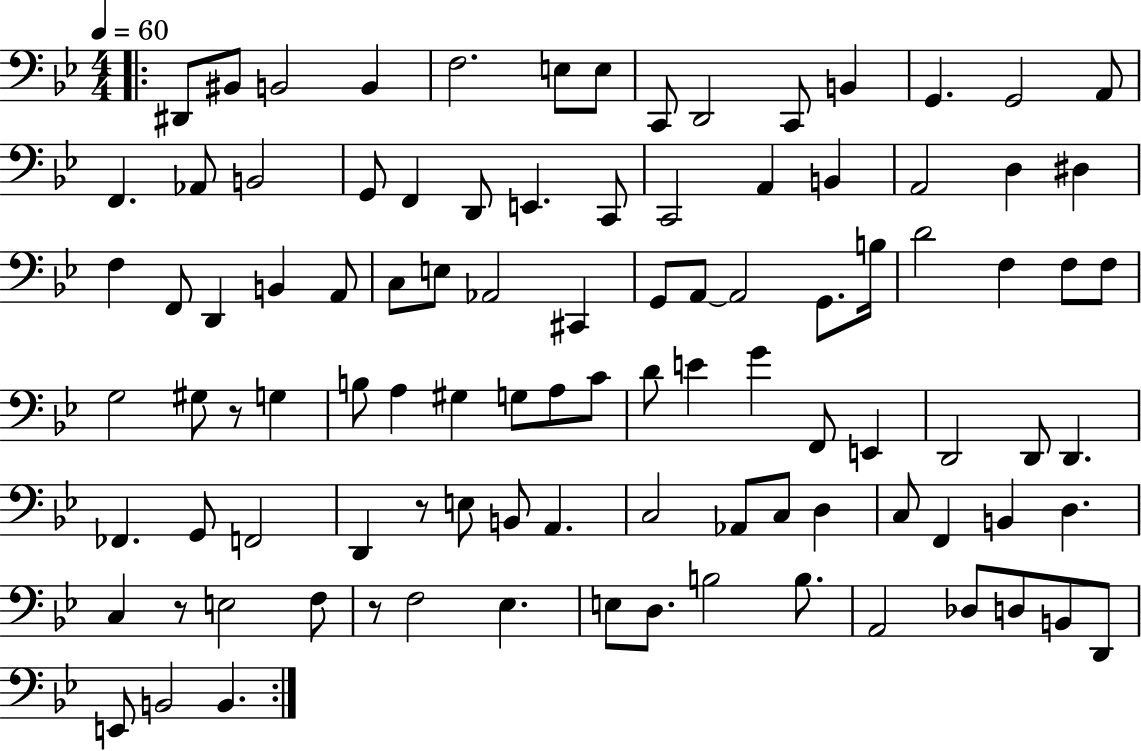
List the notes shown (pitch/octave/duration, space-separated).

D#2/e B#2/e B2/h B2/q F3/h. E3/e E3/e C2/e D2/h C2/e B2/q G2/q. G2/h A2/e F2/q. Ab2/e B2/h G2/e F2/q D2/e E2/q. C2/e C2/h A2/q B2/q A2/h D3/q D#3/q F3/q F2/e D2/q B2/q A2/e C3/e E3/e Ab2/h C#2/q G2/e A2/e A2/h G2/e. B3/s D4/h F3/q F3/e F3/e G3/h G#3/e R/e G3/q B3/e A3/q G#3/q G3/e A3/e C4/e D4/e E4/q G4/q F2/e E2/q D2/h D2/e D2/q. Fb2/q. G2/e F2/h D2/q R/e E3/e B2/e A2/q. C3/h Ab2/e C3/e D3/q C3/e F2/q B2/q D3/q. C3/q R/e E3/h F3/e R/e F3/h Eb3/q. E3/e D3/e. B3/h B3/e. A2/h Db3/e D3/e B2/e D2/e E2/e B2/h B2/q.